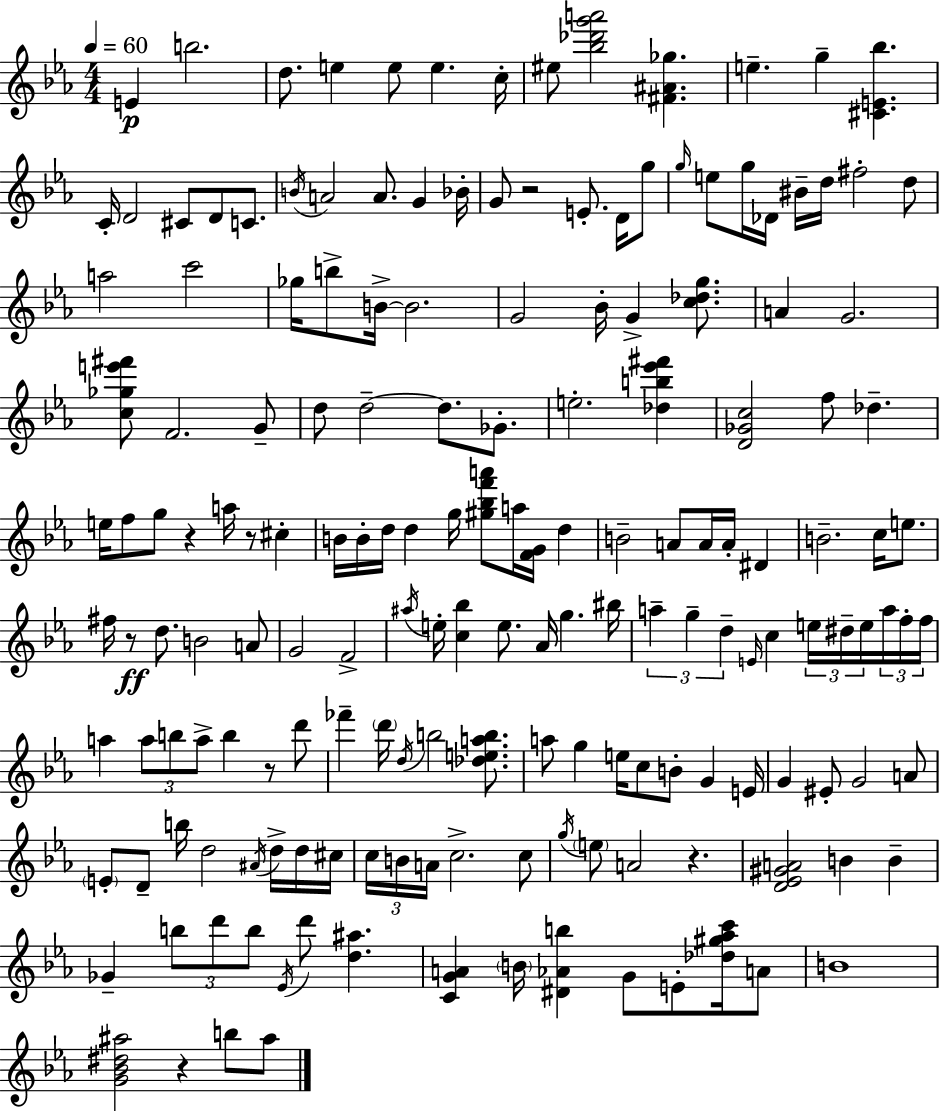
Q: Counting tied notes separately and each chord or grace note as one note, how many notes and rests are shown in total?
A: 171